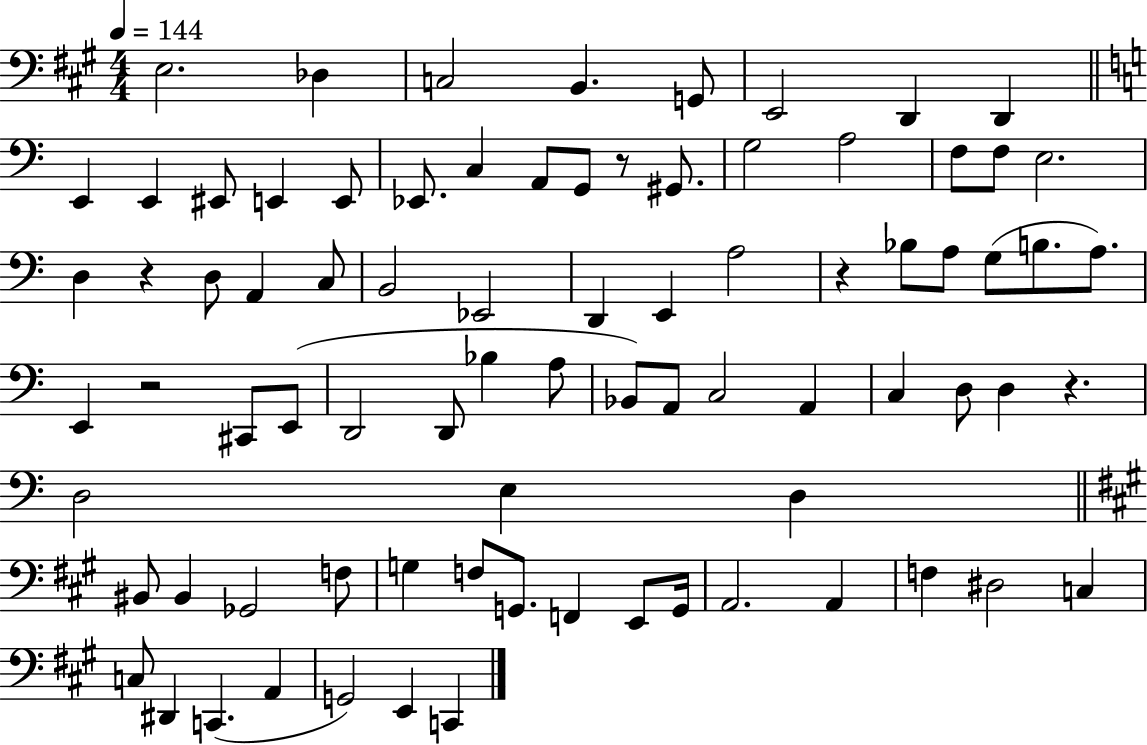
{
  \clef bass
  \numericTimeSignature
  \time 4/4
  \key a \major
  \tempo 4 = 144
  e2. des4 | c2 b,4. g,8 | e,2 d,4 d,4 | \bar "||" \break \key c \major e,4 e,4 eis,8 e,4 e,8 | ees,8. c4 a,8 g,8 r8 gis,8. | g2 a2 | f8 f8 e2. | \break d4 r4 d8 a,4 c8 | b,2 ees,2 | d,4 e,4 a2 | r4 bes8 a8 g8( b8. a8.) | \break e,4 r2 cis,8 e,8( | d,2 d,8 bes4 a8 | bes,8) a,8 c2 a,4 | c4 d8 d4 r4. | \break d2 e4 d4 | \bar "||" \break \key a \major bis,8 bis,4 ges,2 f8 | g4 f8 g,8. f,4 e,8 g,16 | a,2. a,4 | f4 dis2 c4 | \break c8 dis,4 c,4.( a,4 | g,2) e,4 c,4 | \bar "|."
}